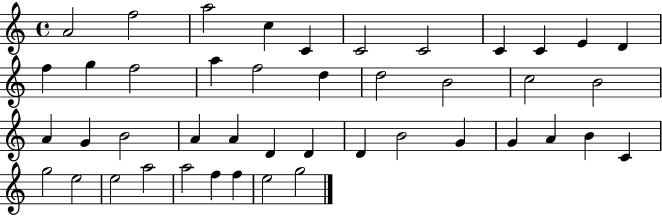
A4/h F5/h A5/h C5/q C4/q C4/h C4/h C4/q C4/q E4/q D4/q F5/q G5/q F5/h A5/q F5/h D5/q D5/h B4/h C5/h B4/h A4/q G4/q B4/h A4/q A4/q D4/q D4/q D4/q B4/h G4/q G4/q A4/q B4/q C4/q G5/h E5/h E5/h A5/h A5/h F5/q F5/q E5/h G5/h